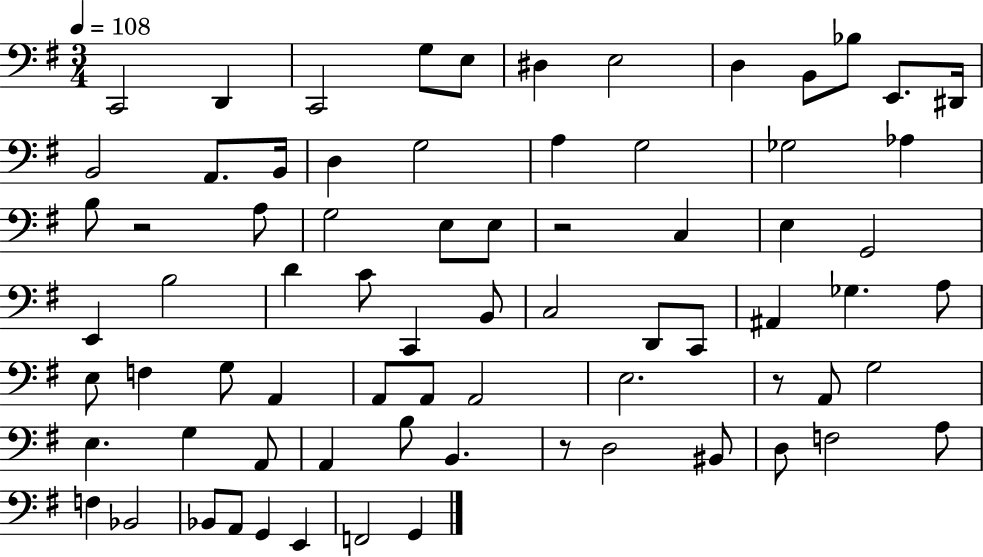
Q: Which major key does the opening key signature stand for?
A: G major